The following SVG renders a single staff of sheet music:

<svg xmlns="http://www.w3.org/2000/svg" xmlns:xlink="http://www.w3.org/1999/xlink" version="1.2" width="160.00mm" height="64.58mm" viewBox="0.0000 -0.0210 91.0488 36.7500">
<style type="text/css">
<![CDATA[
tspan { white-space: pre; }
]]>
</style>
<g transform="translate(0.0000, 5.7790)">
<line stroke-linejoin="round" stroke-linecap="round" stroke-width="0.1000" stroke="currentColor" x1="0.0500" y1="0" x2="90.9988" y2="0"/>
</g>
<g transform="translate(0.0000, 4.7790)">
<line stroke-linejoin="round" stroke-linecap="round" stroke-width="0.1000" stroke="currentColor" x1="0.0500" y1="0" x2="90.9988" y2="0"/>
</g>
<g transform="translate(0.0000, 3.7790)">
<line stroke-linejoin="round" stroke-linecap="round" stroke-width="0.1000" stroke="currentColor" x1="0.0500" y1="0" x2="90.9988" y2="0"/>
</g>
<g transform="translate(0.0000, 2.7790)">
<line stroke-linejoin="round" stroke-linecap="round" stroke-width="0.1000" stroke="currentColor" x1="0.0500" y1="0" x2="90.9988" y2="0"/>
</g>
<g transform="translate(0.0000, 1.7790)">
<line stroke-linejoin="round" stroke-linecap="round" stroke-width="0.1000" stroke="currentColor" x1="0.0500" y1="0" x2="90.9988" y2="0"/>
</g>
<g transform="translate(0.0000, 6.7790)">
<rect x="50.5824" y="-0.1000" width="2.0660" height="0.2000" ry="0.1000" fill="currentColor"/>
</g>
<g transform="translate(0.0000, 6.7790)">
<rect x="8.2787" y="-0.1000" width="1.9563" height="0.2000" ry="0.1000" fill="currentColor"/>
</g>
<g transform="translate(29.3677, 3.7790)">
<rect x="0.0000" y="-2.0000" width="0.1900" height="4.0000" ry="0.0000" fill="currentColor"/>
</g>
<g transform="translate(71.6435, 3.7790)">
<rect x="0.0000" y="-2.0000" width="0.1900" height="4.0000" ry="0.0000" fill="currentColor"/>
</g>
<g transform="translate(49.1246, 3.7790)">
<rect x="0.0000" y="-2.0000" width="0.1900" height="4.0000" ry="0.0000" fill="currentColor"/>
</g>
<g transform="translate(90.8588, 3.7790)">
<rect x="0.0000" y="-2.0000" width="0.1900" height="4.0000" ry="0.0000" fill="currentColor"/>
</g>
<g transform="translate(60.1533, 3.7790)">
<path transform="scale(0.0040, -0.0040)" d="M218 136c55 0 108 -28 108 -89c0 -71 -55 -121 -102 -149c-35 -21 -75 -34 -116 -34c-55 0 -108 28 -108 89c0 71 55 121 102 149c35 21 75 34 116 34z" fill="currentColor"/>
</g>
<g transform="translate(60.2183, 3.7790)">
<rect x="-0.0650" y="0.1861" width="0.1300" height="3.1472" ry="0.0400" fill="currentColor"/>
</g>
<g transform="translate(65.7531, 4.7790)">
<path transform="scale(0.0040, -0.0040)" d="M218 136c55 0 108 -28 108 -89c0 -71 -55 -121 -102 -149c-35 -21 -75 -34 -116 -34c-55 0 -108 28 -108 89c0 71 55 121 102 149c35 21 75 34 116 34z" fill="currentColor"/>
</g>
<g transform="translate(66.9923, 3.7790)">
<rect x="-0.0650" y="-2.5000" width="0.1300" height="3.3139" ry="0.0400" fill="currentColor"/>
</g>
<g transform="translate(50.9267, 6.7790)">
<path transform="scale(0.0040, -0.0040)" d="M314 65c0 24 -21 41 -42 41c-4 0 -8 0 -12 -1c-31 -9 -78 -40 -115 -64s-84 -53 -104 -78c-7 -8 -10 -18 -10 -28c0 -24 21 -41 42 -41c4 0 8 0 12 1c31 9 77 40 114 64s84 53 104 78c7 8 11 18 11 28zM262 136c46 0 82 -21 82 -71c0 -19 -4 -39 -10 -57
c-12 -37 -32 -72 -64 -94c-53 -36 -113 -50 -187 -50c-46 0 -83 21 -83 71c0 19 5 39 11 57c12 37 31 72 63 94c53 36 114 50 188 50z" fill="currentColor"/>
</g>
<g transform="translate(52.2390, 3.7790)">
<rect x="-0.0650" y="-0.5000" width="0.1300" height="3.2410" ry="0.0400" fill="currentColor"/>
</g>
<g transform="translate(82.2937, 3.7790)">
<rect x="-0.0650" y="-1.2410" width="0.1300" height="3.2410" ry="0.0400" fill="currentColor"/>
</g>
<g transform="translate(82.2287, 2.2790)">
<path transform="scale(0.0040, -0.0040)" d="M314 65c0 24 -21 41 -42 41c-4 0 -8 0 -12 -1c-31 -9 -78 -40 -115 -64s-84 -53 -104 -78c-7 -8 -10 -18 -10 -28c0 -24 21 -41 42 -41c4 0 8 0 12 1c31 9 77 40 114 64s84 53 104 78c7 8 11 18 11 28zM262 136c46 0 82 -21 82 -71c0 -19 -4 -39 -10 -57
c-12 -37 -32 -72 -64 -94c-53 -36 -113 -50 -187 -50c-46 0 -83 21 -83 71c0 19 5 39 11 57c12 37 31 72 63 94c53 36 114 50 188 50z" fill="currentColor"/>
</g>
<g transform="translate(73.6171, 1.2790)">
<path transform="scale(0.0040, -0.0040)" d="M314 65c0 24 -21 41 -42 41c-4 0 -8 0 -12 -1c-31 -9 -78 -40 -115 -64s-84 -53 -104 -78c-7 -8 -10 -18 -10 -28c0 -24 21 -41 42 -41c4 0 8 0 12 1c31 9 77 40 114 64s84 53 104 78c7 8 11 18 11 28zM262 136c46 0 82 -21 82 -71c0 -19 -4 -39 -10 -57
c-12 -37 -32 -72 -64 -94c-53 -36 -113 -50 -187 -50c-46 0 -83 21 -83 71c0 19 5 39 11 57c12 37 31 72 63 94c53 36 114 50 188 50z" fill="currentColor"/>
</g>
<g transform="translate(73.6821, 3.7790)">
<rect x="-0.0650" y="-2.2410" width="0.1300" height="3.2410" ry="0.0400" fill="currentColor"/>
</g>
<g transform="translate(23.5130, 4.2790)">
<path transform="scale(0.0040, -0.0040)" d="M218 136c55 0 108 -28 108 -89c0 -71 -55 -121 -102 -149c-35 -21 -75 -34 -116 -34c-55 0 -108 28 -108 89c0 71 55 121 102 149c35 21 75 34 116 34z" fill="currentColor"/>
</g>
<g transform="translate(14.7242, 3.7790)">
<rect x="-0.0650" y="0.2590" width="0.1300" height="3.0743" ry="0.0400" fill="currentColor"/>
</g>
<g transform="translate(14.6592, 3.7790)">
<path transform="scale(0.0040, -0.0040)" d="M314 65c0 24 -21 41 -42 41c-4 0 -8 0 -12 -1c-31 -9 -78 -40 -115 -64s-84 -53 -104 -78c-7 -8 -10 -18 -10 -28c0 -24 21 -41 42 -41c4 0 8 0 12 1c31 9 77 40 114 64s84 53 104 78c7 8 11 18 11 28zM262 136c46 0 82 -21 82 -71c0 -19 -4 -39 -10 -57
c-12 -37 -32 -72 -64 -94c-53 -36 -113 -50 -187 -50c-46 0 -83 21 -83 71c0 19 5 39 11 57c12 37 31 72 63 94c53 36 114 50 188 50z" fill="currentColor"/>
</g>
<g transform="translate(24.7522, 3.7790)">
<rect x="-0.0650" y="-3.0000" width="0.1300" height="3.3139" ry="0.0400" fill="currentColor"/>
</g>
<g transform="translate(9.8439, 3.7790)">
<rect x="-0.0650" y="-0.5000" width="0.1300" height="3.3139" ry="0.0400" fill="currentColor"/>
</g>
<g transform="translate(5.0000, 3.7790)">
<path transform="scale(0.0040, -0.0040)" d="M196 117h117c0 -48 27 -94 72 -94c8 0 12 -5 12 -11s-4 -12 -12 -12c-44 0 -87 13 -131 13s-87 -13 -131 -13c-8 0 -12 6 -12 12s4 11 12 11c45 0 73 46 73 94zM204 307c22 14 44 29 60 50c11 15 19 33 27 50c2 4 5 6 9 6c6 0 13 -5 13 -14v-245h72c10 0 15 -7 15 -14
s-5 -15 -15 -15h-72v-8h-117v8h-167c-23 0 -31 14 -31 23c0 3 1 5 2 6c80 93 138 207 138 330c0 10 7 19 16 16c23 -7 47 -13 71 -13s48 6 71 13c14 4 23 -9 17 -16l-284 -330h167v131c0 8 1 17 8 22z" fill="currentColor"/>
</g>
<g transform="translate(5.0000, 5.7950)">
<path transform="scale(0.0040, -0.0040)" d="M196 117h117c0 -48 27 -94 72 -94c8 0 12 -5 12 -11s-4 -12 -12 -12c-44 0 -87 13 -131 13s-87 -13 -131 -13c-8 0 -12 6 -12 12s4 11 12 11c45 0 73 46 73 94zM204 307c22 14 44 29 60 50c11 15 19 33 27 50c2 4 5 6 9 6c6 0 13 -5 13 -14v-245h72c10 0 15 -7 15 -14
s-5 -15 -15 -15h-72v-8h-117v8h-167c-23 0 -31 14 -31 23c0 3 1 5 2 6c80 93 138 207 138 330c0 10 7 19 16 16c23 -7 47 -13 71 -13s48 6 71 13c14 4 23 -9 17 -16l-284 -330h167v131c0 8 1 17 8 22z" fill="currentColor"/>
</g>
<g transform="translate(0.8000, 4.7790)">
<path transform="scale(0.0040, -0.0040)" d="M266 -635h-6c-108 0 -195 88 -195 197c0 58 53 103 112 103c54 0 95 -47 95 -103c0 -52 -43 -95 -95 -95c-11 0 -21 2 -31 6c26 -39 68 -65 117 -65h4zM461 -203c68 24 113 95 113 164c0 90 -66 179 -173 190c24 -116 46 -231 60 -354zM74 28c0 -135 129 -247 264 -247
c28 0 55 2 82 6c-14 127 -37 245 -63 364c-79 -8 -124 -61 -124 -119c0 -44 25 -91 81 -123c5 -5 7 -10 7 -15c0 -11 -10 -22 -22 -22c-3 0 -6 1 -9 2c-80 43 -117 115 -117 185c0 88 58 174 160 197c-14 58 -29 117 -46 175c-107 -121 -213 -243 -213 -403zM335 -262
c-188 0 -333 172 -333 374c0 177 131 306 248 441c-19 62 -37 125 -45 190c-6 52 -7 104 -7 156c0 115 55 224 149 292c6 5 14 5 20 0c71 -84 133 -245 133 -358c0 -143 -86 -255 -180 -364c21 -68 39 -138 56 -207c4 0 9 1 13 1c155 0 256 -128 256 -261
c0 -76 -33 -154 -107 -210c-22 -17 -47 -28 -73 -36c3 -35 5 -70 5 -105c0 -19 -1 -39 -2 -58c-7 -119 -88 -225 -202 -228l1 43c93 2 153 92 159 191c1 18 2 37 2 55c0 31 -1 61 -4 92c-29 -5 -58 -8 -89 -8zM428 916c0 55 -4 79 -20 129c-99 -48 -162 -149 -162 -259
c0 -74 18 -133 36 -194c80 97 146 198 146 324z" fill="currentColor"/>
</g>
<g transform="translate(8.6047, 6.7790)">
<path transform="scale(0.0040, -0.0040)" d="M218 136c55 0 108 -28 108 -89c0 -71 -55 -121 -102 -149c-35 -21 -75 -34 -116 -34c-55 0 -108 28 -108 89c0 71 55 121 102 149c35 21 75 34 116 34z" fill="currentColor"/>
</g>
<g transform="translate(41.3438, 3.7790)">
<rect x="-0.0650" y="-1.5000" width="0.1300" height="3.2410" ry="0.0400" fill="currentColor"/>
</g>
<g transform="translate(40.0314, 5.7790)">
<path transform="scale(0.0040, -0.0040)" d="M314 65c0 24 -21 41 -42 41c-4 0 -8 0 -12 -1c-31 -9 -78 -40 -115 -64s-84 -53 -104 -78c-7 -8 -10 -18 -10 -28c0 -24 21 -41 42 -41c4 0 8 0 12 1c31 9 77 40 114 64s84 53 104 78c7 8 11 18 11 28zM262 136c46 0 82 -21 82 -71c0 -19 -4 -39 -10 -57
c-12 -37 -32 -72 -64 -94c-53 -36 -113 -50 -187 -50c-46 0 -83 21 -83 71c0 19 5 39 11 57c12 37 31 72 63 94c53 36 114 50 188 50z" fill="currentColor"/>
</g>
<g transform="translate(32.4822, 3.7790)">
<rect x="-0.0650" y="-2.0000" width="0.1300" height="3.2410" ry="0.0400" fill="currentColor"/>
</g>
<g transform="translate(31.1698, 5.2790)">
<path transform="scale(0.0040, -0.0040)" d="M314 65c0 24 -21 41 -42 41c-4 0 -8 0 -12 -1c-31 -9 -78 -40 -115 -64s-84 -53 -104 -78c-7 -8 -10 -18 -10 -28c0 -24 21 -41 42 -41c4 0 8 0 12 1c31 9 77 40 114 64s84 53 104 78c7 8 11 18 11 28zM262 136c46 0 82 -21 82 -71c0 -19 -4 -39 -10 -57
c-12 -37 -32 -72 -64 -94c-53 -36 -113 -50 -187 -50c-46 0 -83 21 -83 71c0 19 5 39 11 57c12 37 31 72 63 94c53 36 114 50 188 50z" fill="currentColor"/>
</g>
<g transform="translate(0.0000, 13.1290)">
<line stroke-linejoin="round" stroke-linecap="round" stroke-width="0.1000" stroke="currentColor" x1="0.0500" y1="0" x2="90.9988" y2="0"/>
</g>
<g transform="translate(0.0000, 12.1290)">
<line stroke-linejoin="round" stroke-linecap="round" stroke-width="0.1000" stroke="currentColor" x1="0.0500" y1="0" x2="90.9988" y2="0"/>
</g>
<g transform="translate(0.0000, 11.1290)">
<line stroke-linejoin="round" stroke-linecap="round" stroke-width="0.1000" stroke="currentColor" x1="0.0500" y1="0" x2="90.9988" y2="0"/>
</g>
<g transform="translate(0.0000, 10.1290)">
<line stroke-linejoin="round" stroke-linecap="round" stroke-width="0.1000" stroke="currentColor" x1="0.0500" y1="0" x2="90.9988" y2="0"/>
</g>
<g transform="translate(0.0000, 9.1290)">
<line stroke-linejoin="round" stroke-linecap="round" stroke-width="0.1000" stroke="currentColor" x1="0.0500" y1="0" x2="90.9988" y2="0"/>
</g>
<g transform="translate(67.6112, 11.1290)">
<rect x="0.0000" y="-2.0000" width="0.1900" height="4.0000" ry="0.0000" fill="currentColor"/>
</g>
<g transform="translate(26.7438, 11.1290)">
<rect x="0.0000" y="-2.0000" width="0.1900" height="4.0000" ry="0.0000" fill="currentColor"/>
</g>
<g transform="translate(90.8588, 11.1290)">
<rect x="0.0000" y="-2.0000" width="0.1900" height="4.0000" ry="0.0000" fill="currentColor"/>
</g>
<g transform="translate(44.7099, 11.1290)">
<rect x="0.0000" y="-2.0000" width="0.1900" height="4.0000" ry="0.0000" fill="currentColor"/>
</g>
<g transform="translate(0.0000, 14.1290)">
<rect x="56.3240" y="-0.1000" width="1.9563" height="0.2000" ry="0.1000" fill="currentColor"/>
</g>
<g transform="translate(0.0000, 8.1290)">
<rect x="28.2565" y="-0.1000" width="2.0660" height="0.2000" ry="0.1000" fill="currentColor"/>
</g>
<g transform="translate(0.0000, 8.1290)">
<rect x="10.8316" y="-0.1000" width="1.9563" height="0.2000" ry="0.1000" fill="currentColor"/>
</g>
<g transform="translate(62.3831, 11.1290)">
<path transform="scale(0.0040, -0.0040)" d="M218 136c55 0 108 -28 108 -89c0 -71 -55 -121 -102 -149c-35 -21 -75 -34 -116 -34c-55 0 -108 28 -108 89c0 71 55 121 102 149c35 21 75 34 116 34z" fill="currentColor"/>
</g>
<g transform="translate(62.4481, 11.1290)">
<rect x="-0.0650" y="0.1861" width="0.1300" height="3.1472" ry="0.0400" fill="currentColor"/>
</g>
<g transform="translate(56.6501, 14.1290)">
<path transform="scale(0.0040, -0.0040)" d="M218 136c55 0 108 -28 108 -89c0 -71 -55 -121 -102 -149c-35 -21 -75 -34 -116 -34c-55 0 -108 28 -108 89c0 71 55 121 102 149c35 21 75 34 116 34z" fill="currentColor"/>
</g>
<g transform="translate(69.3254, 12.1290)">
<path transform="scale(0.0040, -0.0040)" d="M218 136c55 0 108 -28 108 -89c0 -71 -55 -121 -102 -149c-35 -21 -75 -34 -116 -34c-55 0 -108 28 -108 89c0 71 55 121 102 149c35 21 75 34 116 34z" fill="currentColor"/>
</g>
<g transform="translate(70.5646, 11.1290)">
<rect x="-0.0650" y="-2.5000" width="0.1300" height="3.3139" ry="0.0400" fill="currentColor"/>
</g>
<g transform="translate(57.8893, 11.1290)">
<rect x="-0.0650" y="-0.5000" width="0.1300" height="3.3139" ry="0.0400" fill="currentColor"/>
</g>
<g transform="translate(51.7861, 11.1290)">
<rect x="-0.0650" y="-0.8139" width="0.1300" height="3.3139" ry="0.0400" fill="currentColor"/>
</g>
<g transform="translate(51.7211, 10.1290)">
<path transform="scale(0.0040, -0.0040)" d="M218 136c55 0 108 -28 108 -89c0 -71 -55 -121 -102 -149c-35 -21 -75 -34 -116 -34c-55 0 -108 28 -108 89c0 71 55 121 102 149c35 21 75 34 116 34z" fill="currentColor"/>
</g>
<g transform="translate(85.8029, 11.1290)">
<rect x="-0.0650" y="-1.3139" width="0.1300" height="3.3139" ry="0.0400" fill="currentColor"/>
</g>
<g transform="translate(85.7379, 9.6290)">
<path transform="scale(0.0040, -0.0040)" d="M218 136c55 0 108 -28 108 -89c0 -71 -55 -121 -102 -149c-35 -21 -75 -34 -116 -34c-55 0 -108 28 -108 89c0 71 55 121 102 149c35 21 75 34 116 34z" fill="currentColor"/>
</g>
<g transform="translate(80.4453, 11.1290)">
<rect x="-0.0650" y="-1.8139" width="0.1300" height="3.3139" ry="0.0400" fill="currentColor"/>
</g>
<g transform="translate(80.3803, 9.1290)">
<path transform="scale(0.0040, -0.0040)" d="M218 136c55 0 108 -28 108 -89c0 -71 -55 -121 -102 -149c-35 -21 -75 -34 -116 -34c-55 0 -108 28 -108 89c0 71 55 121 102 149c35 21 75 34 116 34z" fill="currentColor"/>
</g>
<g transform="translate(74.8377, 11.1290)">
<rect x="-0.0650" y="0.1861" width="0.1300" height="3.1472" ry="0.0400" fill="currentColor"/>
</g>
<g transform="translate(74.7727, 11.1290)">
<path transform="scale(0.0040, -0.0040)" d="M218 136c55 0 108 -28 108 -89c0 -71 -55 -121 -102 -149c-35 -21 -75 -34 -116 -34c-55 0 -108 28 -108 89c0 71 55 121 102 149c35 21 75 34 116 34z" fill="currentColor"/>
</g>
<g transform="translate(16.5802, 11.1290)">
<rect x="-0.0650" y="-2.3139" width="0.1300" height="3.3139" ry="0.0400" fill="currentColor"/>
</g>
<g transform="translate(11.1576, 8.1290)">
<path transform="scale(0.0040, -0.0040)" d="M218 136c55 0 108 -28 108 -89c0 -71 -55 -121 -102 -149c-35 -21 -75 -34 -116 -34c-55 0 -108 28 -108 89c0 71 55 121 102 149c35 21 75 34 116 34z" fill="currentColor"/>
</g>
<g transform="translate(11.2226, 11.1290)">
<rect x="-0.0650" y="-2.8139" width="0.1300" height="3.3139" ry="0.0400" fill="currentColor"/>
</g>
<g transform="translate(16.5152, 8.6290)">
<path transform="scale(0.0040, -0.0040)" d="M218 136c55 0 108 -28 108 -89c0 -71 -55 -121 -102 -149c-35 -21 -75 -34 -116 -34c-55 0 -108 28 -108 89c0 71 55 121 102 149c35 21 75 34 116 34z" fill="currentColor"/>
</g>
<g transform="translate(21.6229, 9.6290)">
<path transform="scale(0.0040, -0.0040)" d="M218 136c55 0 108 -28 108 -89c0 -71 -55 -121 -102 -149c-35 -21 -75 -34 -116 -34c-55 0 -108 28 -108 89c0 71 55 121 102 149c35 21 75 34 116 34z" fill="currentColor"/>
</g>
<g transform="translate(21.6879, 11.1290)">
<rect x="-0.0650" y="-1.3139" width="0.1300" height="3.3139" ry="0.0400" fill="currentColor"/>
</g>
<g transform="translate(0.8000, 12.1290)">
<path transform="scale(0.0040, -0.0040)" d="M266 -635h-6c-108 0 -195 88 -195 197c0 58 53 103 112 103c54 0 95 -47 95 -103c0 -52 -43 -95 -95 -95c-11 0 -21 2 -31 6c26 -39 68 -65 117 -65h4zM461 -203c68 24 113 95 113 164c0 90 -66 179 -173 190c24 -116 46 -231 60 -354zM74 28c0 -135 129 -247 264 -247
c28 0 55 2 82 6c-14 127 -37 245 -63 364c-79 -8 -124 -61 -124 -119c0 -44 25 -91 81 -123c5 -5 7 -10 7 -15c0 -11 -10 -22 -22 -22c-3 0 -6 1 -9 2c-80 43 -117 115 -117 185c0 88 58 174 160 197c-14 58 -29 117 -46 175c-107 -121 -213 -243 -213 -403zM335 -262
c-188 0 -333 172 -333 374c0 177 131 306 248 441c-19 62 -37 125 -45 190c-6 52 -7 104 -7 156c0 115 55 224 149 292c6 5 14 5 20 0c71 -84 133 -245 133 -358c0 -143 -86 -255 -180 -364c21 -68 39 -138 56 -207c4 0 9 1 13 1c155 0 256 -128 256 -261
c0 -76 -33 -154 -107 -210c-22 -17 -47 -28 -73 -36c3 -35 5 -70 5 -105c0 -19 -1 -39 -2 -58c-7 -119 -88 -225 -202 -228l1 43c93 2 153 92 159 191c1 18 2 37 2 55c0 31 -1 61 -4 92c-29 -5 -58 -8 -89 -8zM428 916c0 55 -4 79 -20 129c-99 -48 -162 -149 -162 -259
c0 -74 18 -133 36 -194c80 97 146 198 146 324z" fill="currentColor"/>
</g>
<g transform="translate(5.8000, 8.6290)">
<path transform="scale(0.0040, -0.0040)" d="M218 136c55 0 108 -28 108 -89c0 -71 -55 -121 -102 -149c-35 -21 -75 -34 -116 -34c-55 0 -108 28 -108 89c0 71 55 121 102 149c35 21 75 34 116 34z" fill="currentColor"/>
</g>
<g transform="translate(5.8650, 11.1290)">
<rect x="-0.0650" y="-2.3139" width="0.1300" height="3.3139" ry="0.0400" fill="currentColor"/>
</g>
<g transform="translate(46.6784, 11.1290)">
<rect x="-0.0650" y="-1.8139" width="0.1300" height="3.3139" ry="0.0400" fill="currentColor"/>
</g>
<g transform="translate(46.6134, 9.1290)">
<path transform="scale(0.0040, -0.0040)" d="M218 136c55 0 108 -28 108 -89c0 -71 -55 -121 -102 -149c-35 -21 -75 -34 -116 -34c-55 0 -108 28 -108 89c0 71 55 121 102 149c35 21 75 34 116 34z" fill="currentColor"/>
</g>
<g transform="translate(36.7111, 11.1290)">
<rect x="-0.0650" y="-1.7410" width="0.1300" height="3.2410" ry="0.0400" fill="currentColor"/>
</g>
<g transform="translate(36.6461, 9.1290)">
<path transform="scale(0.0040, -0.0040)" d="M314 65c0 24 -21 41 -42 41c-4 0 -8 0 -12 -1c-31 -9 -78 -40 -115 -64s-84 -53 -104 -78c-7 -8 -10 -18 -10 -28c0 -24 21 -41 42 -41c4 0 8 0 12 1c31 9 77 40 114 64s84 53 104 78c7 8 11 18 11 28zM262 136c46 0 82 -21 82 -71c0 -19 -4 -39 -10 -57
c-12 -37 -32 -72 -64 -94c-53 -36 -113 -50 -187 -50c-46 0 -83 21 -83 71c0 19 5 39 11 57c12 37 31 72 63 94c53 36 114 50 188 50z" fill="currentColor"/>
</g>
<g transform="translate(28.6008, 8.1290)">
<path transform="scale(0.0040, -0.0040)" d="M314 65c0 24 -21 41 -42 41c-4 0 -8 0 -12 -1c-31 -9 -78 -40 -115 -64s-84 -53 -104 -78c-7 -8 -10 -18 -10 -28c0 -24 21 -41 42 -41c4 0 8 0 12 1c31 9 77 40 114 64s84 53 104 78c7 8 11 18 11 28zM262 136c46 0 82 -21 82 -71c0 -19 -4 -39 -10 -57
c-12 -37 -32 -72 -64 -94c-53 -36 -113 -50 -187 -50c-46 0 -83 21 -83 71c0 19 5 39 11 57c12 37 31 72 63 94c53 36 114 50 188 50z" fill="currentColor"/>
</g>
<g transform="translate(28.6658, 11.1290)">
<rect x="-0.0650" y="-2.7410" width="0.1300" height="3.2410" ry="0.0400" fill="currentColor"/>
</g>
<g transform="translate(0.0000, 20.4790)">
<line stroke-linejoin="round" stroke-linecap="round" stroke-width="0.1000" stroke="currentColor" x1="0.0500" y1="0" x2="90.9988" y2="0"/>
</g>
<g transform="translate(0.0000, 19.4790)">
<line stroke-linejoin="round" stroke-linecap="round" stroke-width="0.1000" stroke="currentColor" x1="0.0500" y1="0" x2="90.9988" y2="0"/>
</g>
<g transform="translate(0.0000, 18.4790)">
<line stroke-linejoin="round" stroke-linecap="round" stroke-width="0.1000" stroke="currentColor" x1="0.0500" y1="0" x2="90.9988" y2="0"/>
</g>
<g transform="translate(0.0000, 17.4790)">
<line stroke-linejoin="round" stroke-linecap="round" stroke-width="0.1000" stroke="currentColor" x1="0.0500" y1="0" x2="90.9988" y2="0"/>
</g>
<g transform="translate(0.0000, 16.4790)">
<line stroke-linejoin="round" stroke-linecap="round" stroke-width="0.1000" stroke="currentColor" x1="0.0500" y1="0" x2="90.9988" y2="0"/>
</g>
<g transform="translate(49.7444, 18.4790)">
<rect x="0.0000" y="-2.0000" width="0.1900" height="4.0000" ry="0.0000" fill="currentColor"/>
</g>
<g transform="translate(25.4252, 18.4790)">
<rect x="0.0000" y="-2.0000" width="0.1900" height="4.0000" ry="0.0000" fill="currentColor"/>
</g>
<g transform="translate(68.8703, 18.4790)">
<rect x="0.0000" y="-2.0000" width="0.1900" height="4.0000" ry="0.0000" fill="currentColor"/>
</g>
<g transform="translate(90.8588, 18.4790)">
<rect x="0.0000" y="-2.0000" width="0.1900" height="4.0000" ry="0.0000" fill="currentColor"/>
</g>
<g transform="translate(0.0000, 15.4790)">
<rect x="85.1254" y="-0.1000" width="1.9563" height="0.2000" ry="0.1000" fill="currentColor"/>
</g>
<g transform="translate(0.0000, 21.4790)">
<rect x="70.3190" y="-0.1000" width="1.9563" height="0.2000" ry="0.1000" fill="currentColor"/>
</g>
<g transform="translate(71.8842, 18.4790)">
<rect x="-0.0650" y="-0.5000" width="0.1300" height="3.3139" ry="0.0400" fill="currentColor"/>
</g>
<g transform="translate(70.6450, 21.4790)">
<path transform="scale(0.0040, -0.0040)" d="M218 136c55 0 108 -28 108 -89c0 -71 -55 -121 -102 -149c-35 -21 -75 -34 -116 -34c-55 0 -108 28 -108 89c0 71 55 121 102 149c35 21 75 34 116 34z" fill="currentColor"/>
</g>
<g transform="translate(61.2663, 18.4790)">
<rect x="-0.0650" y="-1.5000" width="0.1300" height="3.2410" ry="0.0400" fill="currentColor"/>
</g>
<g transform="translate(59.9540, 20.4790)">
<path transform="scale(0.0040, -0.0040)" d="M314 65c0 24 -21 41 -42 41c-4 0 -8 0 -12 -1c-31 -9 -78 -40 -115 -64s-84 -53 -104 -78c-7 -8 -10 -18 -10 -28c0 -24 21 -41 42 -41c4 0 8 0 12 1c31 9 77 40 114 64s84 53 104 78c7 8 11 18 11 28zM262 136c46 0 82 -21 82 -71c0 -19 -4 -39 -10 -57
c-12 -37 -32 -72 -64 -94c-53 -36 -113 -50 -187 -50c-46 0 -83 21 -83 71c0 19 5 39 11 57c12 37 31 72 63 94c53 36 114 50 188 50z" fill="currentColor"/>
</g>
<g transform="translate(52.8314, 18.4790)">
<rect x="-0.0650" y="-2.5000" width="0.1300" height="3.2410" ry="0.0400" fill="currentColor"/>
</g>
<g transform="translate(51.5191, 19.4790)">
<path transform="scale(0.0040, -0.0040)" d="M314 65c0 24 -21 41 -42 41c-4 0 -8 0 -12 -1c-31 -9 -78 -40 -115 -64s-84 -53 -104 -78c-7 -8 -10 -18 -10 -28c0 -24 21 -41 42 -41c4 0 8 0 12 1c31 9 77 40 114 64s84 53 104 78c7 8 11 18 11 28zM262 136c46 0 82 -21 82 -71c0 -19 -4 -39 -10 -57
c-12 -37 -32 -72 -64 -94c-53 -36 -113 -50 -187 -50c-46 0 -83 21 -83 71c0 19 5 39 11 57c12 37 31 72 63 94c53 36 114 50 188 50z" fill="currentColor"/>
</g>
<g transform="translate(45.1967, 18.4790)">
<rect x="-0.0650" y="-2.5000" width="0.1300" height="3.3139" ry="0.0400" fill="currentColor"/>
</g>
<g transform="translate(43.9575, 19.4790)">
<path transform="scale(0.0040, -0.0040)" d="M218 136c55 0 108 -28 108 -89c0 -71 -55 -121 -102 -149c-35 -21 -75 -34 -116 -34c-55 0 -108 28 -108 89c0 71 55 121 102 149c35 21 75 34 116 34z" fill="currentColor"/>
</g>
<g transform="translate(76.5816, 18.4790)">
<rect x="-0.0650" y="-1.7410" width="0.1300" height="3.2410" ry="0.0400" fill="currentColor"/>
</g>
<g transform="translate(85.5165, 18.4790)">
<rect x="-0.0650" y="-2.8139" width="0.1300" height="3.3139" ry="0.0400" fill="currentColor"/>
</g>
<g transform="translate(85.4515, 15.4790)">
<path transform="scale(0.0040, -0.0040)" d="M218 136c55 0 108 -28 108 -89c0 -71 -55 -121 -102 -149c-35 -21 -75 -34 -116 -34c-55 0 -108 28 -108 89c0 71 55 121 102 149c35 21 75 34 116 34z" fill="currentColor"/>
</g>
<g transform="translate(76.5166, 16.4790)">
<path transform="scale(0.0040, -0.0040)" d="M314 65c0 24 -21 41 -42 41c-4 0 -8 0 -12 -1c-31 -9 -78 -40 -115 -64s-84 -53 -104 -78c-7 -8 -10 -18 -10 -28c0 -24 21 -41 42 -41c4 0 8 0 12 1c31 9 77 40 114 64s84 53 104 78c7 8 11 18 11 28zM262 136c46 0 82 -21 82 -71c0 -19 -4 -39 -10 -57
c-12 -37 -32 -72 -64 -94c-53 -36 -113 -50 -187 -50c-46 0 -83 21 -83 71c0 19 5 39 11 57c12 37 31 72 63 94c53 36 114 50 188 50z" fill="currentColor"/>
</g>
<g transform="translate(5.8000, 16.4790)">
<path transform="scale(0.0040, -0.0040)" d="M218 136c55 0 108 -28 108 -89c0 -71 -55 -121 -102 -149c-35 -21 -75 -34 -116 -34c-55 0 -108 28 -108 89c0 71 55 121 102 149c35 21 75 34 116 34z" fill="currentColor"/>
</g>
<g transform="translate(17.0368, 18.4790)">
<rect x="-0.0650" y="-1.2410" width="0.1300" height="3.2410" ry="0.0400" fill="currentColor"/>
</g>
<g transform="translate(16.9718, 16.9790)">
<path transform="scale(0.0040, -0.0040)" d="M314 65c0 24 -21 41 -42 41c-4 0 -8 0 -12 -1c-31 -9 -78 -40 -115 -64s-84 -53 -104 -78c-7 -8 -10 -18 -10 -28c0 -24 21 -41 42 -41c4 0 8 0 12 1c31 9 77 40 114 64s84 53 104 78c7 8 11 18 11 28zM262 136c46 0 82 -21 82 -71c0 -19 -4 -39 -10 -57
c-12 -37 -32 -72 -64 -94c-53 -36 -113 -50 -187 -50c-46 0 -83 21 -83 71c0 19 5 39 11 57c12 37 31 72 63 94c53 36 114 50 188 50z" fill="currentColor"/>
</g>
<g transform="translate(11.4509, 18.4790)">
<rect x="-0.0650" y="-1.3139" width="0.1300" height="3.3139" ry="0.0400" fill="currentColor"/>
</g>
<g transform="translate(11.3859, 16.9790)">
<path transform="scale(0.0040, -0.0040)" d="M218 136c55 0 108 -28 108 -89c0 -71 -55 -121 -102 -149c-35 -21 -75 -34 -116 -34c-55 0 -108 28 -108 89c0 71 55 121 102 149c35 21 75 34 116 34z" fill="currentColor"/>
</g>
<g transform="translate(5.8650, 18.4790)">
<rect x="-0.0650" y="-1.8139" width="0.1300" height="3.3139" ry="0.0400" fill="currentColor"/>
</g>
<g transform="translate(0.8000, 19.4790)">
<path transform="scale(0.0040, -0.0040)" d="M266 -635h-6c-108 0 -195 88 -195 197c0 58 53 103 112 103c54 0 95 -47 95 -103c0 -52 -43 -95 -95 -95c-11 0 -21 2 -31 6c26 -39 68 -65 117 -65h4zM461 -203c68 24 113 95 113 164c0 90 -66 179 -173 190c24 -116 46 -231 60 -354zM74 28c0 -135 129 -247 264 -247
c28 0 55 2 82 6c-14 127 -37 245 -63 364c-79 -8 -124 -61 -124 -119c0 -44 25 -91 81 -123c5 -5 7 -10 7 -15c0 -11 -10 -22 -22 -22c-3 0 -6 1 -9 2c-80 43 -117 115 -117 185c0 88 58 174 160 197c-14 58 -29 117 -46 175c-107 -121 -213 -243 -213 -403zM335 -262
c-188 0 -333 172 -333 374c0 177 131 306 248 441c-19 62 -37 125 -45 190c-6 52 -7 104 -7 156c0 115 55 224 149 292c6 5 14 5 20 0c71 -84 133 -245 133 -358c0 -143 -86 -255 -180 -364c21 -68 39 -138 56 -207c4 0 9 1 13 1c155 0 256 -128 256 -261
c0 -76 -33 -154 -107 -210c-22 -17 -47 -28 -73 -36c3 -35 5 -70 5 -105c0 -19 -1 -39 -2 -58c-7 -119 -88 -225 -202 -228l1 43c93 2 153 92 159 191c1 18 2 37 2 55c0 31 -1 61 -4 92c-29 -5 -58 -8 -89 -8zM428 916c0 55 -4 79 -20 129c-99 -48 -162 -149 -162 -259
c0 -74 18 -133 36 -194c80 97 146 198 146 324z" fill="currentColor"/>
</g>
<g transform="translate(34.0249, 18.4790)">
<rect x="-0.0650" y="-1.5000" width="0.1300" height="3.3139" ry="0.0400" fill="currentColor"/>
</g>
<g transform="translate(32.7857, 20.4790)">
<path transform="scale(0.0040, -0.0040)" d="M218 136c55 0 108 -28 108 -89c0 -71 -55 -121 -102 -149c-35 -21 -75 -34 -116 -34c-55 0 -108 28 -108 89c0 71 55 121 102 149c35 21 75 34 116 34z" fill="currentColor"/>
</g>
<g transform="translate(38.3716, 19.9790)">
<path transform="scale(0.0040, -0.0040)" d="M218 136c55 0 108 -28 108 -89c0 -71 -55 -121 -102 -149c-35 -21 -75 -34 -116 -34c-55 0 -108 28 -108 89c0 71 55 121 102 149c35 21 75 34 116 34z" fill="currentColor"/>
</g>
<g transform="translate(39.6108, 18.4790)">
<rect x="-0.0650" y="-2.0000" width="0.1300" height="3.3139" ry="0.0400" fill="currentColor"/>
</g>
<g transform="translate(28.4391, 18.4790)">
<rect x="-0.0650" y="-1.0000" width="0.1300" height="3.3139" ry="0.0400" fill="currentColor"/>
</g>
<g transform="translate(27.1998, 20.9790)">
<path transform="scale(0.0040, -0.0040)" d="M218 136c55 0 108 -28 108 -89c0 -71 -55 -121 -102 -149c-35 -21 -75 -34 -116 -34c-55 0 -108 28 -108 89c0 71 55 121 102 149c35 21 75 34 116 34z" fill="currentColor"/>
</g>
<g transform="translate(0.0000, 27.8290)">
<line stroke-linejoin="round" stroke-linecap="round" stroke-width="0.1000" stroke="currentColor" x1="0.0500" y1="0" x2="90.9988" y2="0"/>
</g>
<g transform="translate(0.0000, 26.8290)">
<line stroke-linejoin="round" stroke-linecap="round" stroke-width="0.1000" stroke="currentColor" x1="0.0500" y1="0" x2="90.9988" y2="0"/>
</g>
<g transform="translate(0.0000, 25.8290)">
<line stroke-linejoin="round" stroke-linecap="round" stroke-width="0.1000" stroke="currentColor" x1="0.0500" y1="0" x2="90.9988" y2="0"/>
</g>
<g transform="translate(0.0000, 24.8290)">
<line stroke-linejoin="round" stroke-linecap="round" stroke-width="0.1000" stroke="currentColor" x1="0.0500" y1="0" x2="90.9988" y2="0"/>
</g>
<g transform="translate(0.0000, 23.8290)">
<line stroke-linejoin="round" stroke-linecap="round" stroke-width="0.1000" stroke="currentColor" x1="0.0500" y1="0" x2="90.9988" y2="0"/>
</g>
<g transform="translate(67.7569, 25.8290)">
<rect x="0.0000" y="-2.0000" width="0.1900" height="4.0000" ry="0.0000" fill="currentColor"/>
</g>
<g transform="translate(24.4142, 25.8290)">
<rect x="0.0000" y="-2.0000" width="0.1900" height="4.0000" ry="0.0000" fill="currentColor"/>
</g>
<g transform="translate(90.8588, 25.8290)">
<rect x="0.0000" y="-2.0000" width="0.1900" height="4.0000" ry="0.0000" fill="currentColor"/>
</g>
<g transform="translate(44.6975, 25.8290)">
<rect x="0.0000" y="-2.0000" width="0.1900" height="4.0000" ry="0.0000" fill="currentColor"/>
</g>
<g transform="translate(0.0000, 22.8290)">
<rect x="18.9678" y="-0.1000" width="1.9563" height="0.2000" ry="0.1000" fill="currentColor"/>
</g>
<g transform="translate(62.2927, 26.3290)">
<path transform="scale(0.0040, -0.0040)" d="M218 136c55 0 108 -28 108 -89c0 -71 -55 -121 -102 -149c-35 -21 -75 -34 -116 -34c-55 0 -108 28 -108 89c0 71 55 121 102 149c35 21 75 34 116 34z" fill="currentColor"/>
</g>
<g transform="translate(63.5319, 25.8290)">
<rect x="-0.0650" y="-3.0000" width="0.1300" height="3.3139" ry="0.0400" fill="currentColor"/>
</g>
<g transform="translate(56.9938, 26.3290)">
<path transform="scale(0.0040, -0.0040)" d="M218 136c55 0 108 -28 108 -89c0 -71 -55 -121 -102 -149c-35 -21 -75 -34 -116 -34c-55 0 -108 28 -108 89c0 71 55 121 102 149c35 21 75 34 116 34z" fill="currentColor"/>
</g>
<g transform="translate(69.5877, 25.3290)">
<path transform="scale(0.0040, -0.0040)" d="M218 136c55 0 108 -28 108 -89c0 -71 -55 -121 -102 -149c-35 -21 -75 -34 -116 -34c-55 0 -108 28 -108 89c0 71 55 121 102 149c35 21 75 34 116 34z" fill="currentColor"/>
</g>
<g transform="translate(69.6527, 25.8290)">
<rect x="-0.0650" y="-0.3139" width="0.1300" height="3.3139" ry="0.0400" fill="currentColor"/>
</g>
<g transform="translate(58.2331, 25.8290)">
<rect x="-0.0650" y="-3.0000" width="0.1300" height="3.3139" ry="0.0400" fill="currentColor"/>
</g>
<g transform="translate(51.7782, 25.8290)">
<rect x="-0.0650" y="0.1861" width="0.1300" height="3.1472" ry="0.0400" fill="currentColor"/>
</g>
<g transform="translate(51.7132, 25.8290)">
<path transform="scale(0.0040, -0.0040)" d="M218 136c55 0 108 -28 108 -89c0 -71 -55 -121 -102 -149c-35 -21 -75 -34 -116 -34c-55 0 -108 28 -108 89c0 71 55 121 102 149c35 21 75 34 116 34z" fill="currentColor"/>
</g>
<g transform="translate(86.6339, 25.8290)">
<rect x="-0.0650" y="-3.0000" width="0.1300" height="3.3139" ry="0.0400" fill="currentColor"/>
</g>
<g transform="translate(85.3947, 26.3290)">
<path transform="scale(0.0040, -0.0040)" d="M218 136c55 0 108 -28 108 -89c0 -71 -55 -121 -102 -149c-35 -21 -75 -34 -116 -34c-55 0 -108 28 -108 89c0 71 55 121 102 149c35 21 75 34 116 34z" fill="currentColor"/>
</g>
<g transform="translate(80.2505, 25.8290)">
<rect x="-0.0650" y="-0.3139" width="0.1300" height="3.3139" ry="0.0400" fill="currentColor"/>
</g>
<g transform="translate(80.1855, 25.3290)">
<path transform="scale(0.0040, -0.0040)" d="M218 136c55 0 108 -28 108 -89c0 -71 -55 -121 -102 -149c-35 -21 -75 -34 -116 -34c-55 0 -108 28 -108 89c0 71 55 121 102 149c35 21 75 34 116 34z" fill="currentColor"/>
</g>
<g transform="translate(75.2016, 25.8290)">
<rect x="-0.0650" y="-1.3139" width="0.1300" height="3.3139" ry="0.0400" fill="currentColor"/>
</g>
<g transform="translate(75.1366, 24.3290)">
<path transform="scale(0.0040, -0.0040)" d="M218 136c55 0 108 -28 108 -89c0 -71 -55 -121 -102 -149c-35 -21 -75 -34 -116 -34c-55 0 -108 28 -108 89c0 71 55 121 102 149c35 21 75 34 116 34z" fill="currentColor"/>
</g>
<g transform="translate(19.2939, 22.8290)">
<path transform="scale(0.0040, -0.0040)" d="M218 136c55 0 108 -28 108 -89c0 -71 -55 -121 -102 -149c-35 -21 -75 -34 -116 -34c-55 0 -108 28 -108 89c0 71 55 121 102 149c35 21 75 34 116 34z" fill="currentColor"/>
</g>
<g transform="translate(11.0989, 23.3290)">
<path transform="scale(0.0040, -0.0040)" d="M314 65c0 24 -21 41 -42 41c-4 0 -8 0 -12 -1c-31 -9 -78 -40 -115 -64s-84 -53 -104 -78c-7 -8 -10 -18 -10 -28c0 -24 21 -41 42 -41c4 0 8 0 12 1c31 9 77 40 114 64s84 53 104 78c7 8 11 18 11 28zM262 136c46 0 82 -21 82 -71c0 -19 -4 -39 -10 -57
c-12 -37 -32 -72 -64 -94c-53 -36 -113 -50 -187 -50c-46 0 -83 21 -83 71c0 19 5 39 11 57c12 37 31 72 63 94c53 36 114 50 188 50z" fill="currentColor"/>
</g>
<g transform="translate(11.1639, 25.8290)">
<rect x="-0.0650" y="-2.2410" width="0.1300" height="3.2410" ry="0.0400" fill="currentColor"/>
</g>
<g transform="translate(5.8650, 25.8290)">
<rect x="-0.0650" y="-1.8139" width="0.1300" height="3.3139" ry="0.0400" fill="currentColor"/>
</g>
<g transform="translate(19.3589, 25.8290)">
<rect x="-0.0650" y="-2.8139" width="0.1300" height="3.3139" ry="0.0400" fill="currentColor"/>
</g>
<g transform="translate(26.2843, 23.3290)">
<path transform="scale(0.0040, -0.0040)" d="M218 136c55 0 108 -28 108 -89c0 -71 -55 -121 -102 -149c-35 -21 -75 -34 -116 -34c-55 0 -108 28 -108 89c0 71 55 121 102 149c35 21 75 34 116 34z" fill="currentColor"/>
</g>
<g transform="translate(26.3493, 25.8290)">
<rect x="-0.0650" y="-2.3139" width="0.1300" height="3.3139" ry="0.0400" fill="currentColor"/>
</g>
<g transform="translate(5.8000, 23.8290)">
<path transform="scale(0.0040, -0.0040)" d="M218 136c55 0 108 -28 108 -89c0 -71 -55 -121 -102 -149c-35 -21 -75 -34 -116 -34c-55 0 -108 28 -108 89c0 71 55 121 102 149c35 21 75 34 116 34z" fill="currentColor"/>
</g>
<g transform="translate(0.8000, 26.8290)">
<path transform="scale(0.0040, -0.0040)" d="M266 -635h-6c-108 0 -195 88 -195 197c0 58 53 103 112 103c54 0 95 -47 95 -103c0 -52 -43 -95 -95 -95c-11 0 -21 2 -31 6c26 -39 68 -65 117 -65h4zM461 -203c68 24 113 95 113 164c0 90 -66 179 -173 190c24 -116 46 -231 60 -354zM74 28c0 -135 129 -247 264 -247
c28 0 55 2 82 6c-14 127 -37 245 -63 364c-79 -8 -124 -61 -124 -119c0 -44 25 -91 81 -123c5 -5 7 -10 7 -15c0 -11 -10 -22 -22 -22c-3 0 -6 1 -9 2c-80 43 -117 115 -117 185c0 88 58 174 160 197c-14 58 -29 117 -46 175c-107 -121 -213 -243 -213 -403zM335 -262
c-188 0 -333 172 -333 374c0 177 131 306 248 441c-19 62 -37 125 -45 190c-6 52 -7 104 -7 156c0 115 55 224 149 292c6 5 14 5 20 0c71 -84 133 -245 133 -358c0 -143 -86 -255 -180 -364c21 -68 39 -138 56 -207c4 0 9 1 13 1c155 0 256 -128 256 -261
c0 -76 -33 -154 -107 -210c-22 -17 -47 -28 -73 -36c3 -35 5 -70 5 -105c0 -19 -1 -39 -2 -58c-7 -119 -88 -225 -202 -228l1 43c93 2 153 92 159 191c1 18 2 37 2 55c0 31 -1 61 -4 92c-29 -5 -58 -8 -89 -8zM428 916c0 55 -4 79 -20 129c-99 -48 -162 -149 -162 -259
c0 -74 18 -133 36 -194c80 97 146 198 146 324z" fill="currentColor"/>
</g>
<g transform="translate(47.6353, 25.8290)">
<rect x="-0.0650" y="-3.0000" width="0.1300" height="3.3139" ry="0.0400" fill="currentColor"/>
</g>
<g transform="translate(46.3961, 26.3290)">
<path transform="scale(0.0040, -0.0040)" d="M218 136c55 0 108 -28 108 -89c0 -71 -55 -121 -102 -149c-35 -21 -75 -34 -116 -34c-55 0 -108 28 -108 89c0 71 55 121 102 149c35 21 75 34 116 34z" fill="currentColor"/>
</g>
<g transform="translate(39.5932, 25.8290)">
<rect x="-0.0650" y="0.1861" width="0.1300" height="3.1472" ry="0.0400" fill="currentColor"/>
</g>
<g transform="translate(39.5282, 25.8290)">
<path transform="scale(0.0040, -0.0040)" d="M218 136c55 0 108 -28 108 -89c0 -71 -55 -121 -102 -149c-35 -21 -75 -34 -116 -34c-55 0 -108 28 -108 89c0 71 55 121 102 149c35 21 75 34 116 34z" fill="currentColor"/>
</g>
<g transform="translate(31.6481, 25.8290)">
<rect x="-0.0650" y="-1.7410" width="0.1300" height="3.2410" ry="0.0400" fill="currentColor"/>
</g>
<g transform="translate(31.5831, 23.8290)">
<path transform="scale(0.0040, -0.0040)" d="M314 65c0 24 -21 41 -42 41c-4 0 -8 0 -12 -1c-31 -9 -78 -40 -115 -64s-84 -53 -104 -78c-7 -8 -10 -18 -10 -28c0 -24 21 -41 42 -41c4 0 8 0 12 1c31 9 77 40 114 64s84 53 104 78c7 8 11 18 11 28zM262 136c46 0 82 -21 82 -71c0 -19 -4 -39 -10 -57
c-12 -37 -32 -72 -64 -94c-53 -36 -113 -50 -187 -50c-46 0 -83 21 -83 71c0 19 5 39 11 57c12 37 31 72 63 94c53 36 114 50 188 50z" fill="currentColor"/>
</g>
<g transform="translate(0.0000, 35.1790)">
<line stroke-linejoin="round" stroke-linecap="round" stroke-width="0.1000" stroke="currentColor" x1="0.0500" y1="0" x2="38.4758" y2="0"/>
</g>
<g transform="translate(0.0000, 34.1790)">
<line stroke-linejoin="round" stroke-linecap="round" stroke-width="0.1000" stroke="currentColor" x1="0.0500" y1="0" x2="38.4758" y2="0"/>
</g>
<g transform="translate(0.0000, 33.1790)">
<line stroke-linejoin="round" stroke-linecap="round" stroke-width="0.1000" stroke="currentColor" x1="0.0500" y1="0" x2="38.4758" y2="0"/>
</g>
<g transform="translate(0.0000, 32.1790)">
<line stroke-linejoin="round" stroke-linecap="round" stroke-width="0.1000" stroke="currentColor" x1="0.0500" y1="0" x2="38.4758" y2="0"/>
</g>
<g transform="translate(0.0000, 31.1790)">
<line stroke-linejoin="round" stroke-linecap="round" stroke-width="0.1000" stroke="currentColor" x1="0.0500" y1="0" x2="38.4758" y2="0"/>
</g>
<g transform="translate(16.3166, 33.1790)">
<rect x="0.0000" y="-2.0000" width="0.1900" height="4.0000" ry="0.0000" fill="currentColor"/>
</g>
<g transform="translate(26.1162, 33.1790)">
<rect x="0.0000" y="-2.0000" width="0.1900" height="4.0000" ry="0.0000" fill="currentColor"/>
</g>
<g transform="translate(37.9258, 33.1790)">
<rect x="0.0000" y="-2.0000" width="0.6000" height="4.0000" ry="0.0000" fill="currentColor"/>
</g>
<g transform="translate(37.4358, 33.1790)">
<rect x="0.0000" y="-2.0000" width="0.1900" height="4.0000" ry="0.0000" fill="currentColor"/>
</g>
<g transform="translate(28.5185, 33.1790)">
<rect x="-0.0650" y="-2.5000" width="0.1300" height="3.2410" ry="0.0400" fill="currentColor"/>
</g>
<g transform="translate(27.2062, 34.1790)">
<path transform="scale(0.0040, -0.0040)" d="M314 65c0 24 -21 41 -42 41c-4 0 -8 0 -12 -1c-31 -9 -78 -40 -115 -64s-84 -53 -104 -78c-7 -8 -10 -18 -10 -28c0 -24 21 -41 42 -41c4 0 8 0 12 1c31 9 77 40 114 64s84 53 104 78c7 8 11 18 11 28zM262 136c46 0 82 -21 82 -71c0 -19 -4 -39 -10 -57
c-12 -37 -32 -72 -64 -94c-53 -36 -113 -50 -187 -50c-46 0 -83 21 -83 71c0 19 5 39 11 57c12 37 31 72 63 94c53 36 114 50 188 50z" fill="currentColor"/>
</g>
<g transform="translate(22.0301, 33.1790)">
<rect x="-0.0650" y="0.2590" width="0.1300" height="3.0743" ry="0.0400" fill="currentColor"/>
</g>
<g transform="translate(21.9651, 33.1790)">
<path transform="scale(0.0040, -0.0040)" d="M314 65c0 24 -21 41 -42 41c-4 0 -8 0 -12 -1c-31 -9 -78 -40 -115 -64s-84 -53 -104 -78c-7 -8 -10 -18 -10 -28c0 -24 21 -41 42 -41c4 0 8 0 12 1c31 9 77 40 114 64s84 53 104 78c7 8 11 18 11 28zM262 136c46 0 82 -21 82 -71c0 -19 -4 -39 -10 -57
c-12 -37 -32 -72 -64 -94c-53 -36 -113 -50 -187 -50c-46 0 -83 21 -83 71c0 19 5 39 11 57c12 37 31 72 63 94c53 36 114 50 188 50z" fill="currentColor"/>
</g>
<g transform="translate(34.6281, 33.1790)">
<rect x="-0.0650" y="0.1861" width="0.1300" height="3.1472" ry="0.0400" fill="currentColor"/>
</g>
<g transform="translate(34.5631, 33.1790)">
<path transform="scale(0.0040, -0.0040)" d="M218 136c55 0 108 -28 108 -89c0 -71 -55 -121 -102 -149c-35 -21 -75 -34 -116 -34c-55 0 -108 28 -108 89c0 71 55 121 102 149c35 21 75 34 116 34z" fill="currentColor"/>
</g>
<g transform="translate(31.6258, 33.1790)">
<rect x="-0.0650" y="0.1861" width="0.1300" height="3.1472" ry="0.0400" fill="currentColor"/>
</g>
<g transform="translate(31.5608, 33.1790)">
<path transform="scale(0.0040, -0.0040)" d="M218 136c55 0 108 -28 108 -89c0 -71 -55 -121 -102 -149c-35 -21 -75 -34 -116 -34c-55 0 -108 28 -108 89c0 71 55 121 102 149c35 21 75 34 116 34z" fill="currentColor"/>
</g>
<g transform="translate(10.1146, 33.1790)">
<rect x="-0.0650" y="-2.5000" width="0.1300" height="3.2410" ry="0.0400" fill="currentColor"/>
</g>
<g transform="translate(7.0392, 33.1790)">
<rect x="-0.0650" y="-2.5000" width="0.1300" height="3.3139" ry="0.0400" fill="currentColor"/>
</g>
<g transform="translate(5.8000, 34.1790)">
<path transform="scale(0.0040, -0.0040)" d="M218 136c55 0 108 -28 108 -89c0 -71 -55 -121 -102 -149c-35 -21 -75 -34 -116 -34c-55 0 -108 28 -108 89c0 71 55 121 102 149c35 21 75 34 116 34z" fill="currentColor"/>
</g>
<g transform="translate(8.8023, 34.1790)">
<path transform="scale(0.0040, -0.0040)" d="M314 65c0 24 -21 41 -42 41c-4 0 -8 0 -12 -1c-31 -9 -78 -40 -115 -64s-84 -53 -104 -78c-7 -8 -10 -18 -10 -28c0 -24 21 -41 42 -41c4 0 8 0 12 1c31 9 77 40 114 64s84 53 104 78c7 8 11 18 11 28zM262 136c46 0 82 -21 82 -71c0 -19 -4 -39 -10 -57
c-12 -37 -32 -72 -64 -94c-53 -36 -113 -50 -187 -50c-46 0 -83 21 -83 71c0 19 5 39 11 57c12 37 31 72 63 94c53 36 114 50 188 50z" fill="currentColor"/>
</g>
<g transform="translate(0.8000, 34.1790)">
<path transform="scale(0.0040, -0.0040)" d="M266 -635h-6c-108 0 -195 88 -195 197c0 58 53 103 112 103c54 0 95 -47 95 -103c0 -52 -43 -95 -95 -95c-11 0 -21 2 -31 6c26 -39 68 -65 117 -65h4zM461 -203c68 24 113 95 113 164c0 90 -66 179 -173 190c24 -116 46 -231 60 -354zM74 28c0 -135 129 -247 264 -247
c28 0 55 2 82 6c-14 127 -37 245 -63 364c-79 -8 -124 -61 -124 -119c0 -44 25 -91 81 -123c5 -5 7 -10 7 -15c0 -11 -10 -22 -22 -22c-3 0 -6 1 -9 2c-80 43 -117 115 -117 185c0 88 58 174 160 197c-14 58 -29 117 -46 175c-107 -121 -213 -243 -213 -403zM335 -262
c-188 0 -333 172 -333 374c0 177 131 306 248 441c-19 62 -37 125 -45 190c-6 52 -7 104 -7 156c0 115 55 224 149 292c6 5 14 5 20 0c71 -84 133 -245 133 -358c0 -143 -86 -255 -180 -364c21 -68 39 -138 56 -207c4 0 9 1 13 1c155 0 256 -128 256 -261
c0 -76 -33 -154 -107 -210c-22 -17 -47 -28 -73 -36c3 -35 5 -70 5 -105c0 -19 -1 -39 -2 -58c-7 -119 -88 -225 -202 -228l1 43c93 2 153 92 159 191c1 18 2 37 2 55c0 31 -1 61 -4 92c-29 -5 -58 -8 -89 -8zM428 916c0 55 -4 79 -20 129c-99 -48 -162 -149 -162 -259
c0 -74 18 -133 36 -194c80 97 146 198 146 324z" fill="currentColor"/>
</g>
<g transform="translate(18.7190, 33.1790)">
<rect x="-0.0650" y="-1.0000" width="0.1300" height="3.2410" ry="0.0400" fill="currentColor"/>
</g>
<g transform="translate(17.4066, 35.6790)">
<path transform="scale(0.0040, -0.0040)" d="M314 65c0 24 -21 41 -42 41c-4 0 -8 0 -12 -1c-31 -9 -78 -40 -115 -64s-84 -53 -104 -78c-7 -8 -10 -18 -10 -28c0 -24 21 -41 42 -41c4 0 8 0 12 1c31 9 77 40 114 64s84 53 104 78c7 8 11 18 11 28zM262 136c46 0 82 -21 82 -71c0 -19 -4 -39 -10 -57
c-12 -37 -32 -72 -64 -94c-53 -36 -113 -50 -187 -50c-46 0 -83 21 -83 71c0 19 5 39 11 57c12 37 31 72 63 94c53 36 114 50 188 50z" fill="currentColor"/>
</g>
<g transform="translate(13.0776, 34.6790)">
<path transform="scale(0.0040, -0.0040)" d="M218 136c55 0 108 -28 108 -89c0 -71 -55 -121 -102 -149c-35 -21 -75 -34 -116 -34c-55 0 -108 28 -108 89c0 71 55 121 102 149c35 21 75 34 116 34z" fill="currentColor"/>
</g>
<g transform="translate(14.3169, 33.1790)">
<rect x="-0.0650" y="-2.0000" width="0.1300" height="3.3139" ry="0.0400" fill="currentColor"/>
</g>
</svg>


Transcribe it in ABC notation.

X:1
T:
M:4/4
L:1/8
K:C
C2 B4 A2 | F4 E4 | C4 B2 G2 | g4 e4 |
g2 a2 g2 e2 | a4 f4 | f2 d2 C2 B2 | G2 B2 f2 e2 |
f2 e2 e4 | D2 E2 F2 G2 | G4 E4 | C2 f4 a2 |
f2 g4 a2 | g2 f4 B2 | A2 B2 A2 A2 | c2 e2 c2 A2 |
G2 G4 F2 | D4 B4 | G4 B2 B2 |]